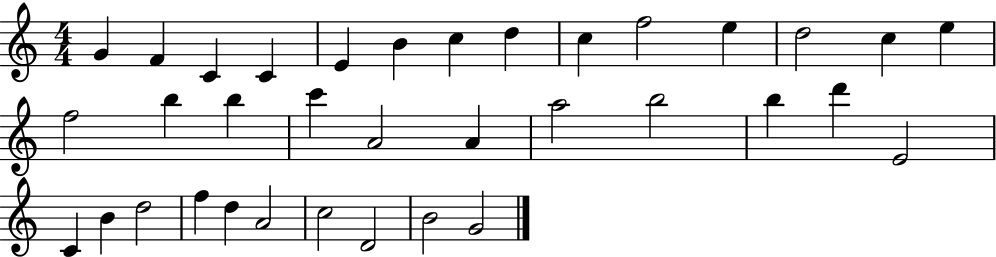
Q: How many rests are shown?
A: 0